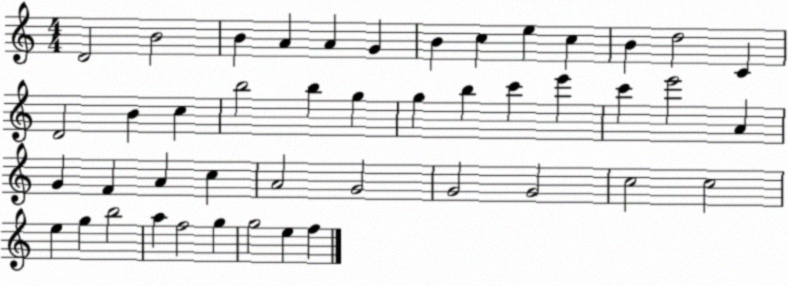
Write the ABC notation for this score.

X:1
T:
M:4/4
L:1/8
K:C
D4 B4 | B2 A2 A2 G2 | B2 c2 e2 c2 | B2 d4 C2 |
D4 B2 c2 | b4 b2 g2 | g2 b2 c'2 e'2 | c'2 e'4 A2 |
G2 F2 A2 c2 | A4 G4 | G4 G4 | c4 c4 |
e2 g2 b4 | a2 f4 g2 | g4 e2 f2 |]